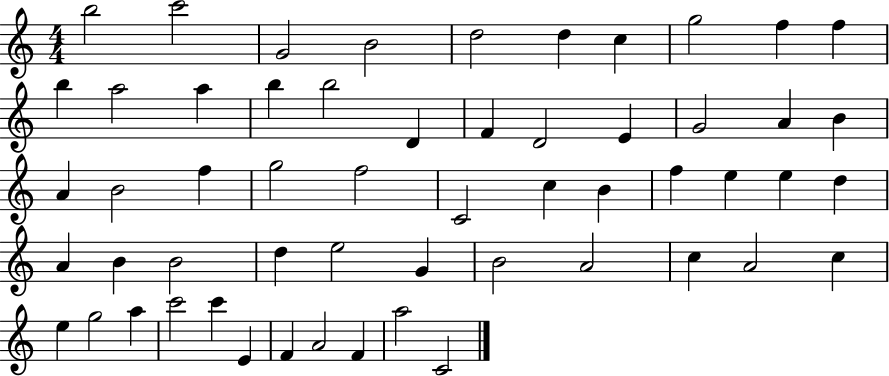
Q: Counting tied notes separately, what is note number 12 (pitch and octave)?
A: A5